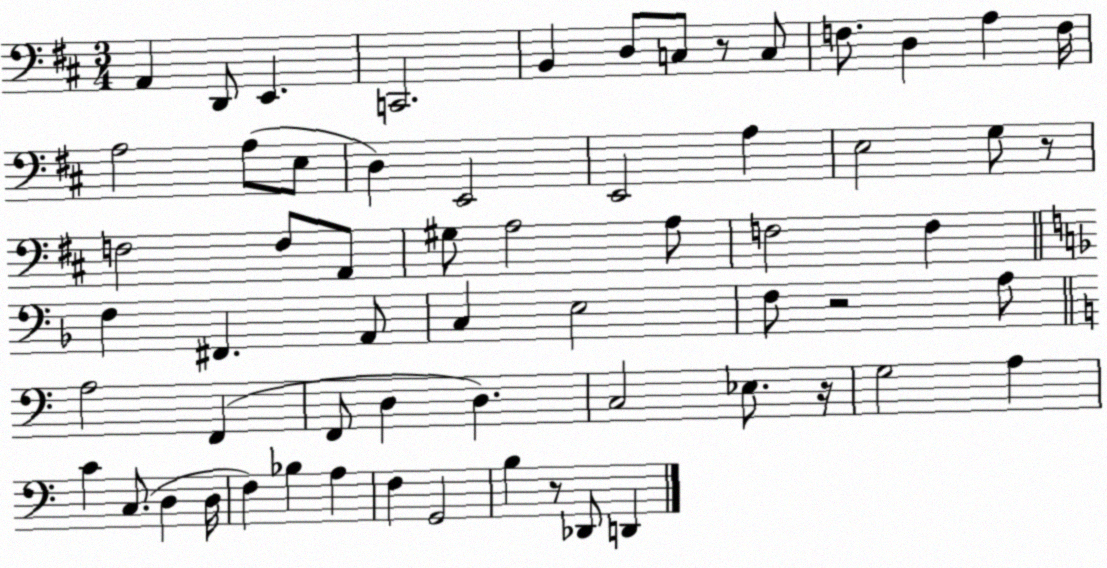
X:1
T:
M:3/4
L:1/8
K:D clef=bass
A,,2 D,, E,,3 | =C,,6 | B,,2 D, =C, z =C, | =F,3/2 D,2 A,2 =F,/2 |
A,4 (A, E, | D,2) E,,4 | E,,4 A,2 | E,4 G, z |
=F,4 =F, A,, | ^G, A,4 A, | =F,4 =F,2 ||
K:F clef=bass
F,2 ^F,,3 A,, | C,2 E,4 | F, z4 A, ||
K:Am clef=bass
A,4 (F,,2 | F,, D,2 D,3) | C,4 _E,3/2 z/2 | G,4 A,2 |
C2 (C,3/2 D,2 D,/2 | F,2) _B,2 A,2 | F,2 G,,4 | B,2 z _D,, =D,,2 |]